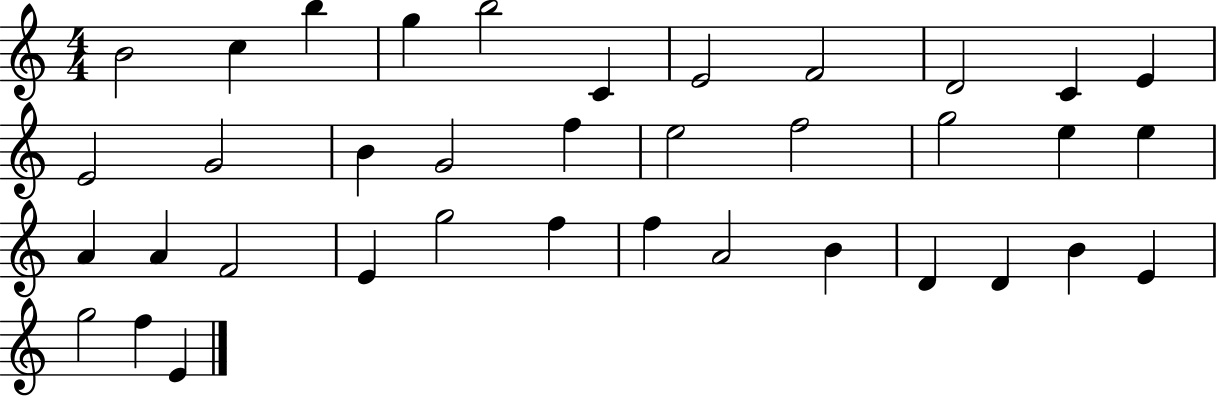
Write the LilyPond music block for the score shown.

{
  \clef treble
  \numericTimeSignature
  \time 4/4
  \key c \major
  b'2 c''4 b''4 | g''4 b''2 c'4 | e'2 f'2 | d'2 c'4 e'4 | \break e'2 g'2 | b'4 g'2 f''4 | e''2 f''2 | g''2 e''4 e''4 | \break a'4 a'4 f'2 | e'4 g''2 f''4 | f''4 a'2 b'4 | d'4 d'4 b'4 e'4 | \break g''2 f''4 e'4 | \bar "|."
}